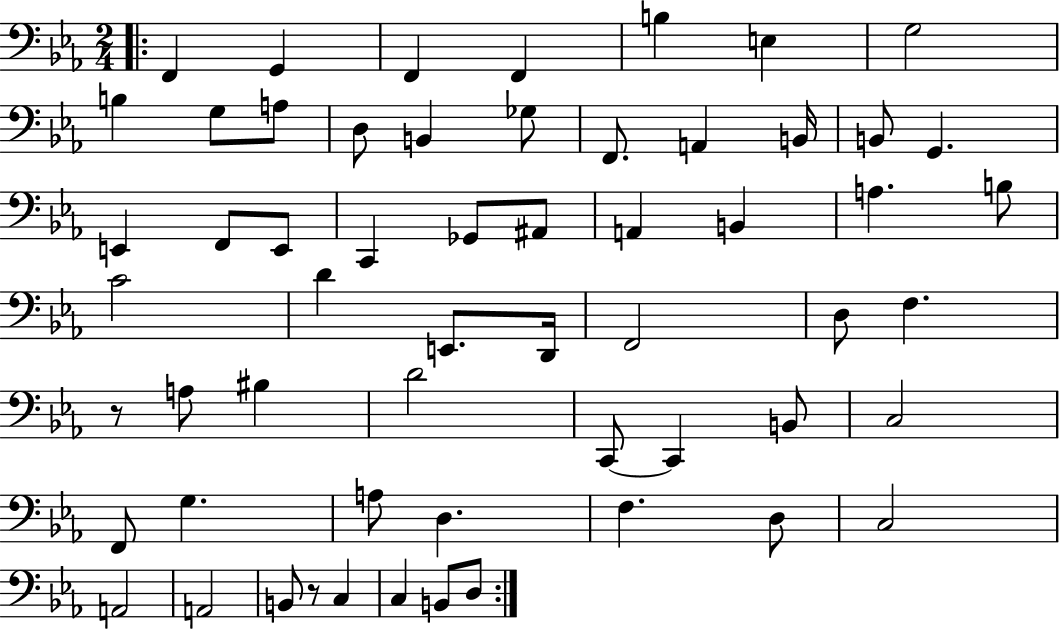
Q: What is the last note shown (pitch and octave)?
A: D3